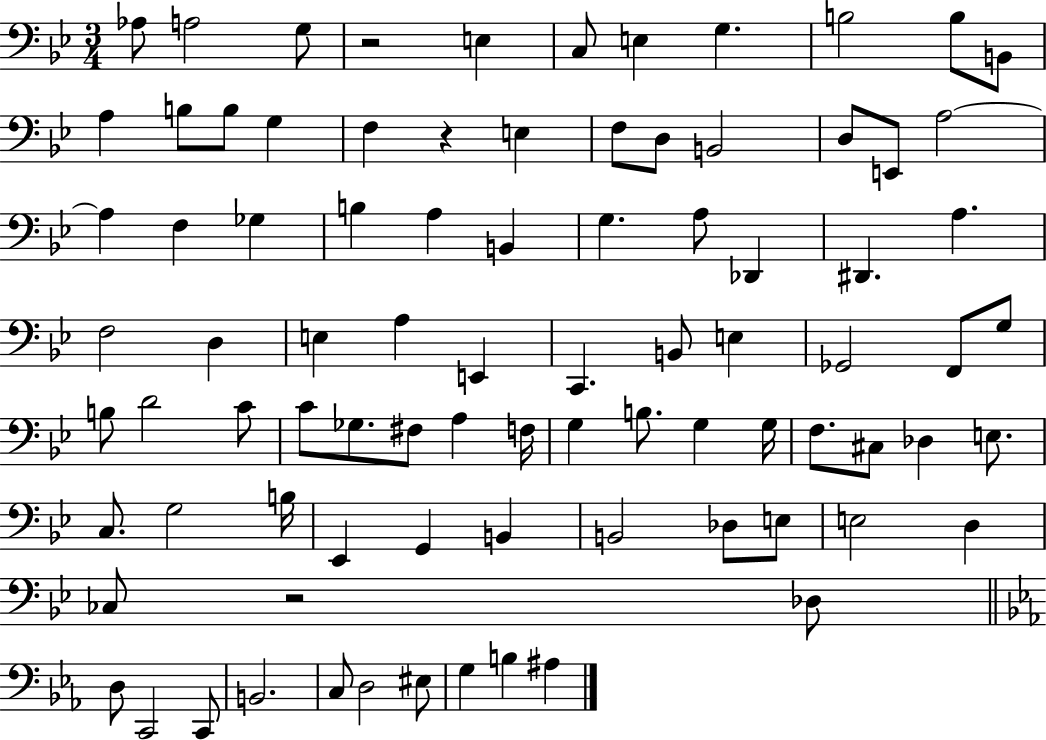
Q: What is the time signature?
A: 3/4